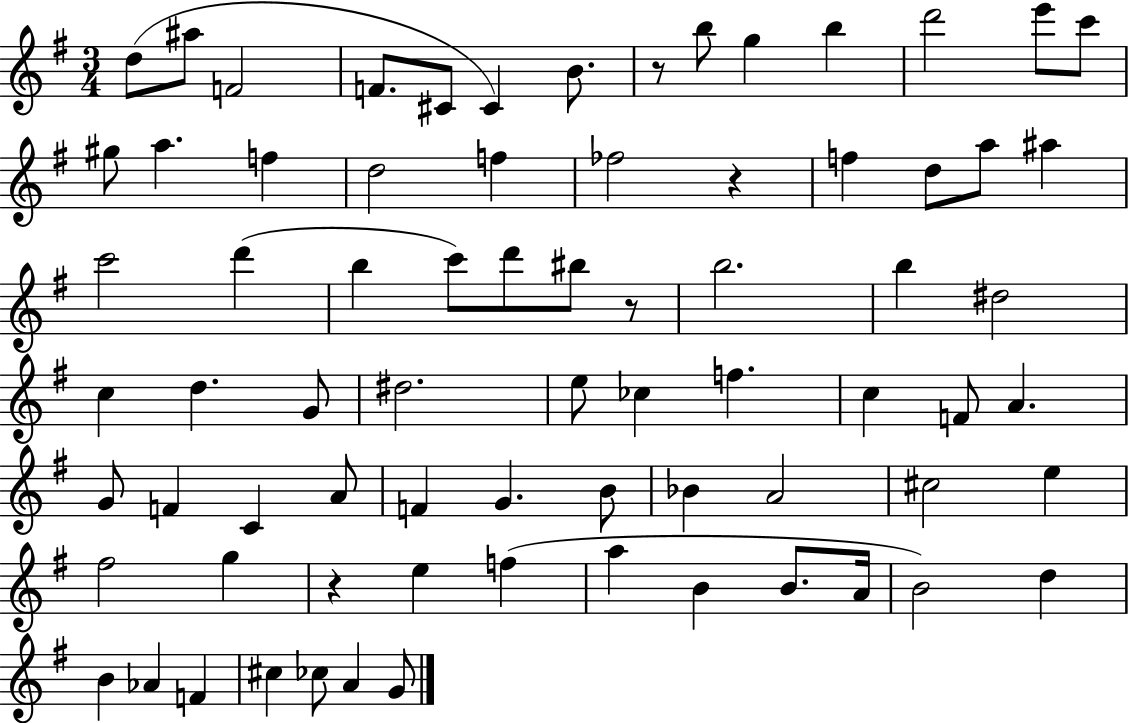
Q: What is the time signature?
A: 3/4